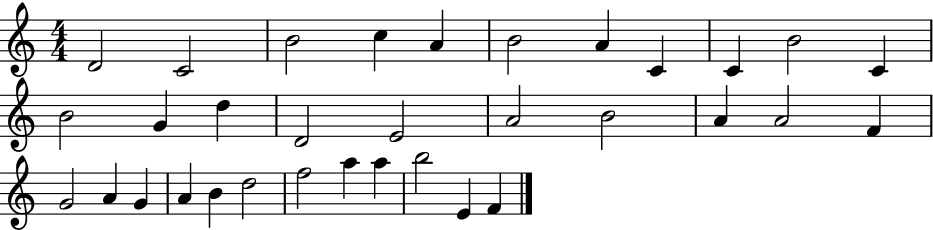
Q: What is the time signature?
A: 4/4